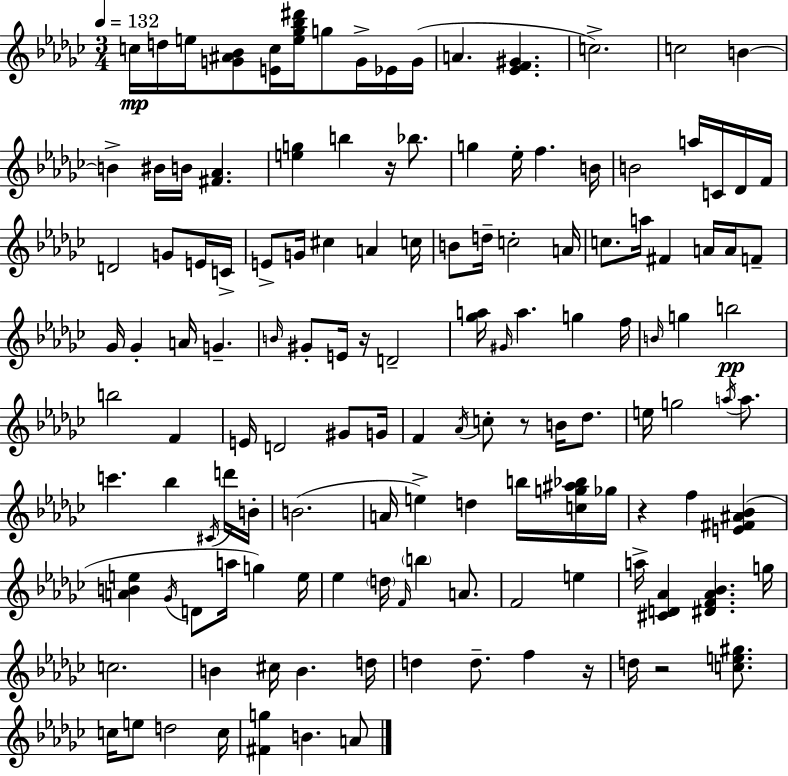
C5/s D5/s E5/s [G4,A#4,Bb4]/e [E4,C5]/s [E5,Gb5,Bb5,D#6]/s G5/e G4/s Eb4/s G4/s A4/q. [Eb4,F4,G#4]/q. C5/h. C5/h B4/q B4/q B#4/s B4/s [F#4,Ab4]/q. [E5,G5]/q B5/q R/s Bb5/e. G5/q Eb5/s F5/q. B4/s B4/h A5/s C4/s Db4/s F4/s D4/h G4/e E4/s C4/s E4/e G4/s C#5/q A4/q C5/s B4/e D5/s C5/h A4/s C5/e. A5/s F#4/q A4/s A4/s F4/e Gb4/s Gb4/q A4/s G4/q. {B4/s} G#4/e E4/s R/s D4/h [Gb5,A5]/s {G#4/s} A5/q. G5/q F5/s {B4/s} G5/q B5/h B5/h F4/q E4/s D4/h G#4/e G4/s F4/q {Ab4/s} C5/e R/e B4/s Db5/e. E5/s G5/h {A5/s} A5/e. C6/q. Bb5/q {C#4/s} D6/s B4/s B4/h. A4/s E5/q D5/q B5/s [C5,G5,A#5,Bb5]/s Gb5/s R/q F5/q [E4,F#4,A#4,Bb4]/q [A4,B4,E5]/q {Gb4/s} D4/e A5/s G5/q E5/s Eb5/q D5/s {F4/s} B5/q A4/e. F4/h E5/q A5/s [C#4,D4,Ab4]/q [D#4,F4,Ab4,Bb4]/q. G5/s C5/h. B4/q C#5/s B4/q. D5/s D5/q D5/e. F5/q R/s D5/s R/h [C5,E5,G#5]/e. C5/s E5/e D5/h C5/s [F#4,G5]/q B4/q. A4/e